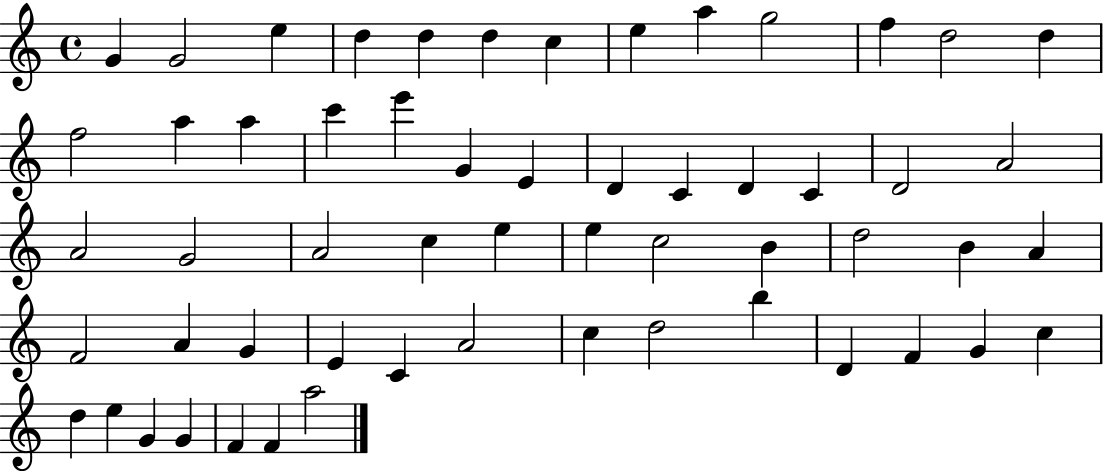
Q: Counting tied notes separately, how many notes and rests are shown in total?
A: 57